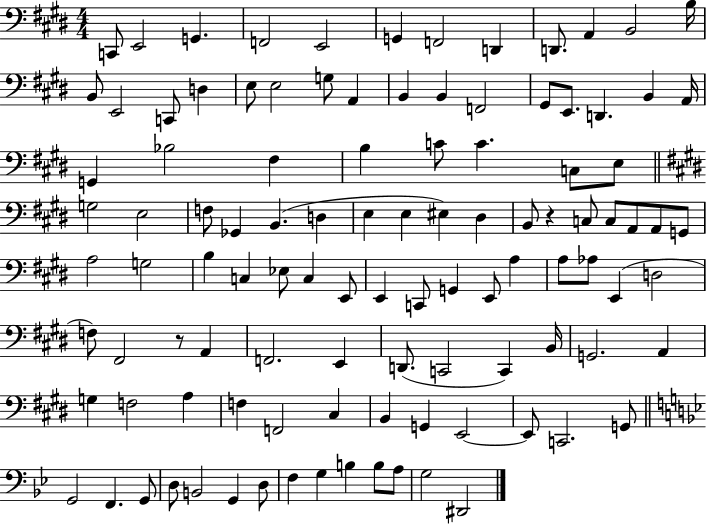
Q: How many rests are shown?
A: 2